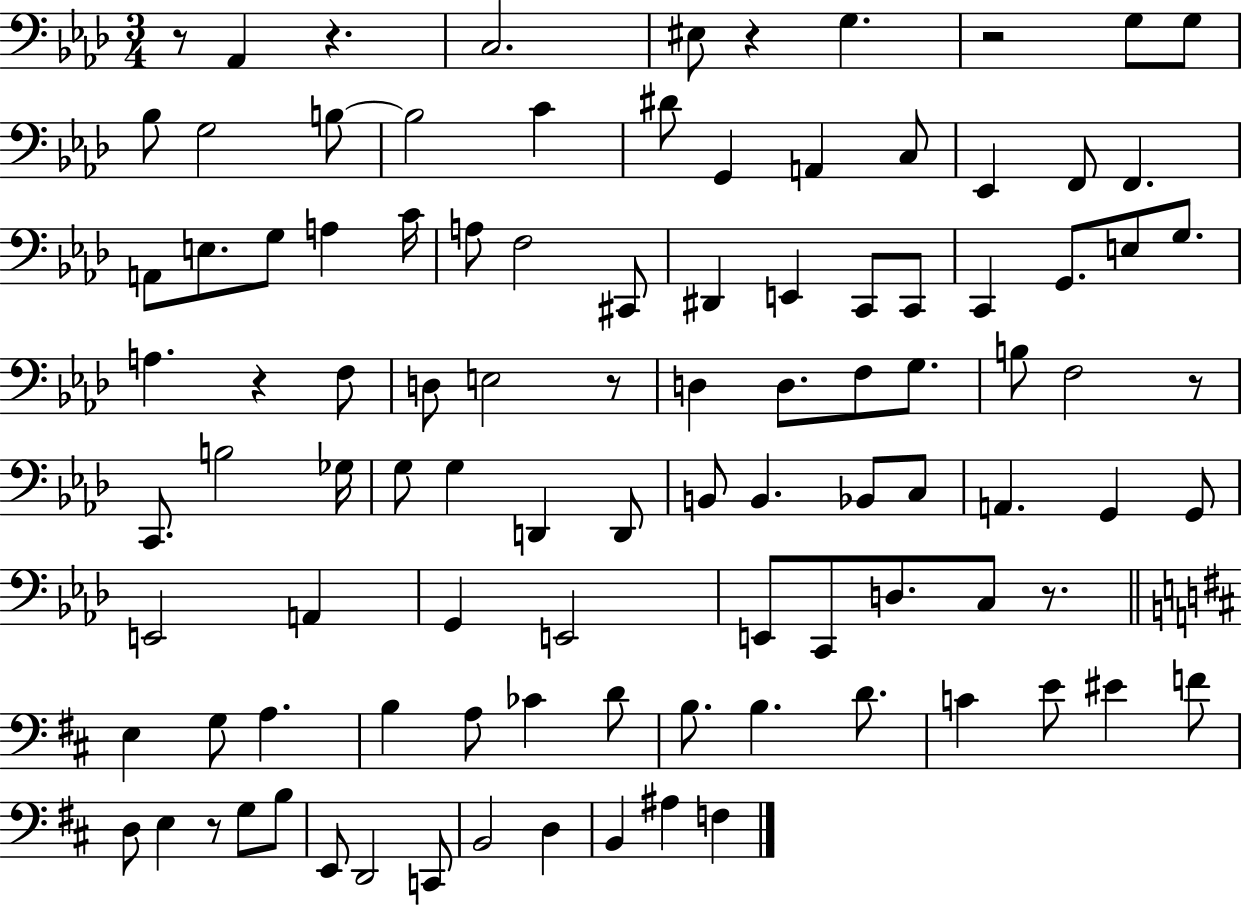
{
  \clef bass
  \numericTimeSignature
  \time 3/4
  \key aes \major
  r8 aes,4 r4. | c2. | eis8 r4 g4. | r2 g8 g8 | \break bes8 g2 b8~ | b2 c'4 | dis'8 g,4 a,4 c8 | ees,4 f,8 f,4. | \break a,8 e8. g8 a4 c'16 | a8 f2 cis,8 | dis,4 e,4 c,8 c,8 | c,4 g,8. e8 g8. | \break a4. r4 f8 | d8 e2 r8 | d4 d8. f8 g8. | b8 f2 r8 | \break c,8. b2 ges16 | g8 g4 d,4 d,8 | b,8 b,4. bes,8 c8 | a,4. g,4 g,8 | \break e,2 a,4 | g,4 e,2 | e,8 c,8 d8. c8 r8. | \bar "||" \break \key d \major e4 g8 a4. | b4 a8 ces'4 d'8 | b8. b4. d'8. | c'4 e'8 eis'4 f'8 | \break d8 e4 r8 g8 b8 | e,8 d,2 c,8 | b,2 d4 | b,4 ais4 f4 | \break \bar "|."
}